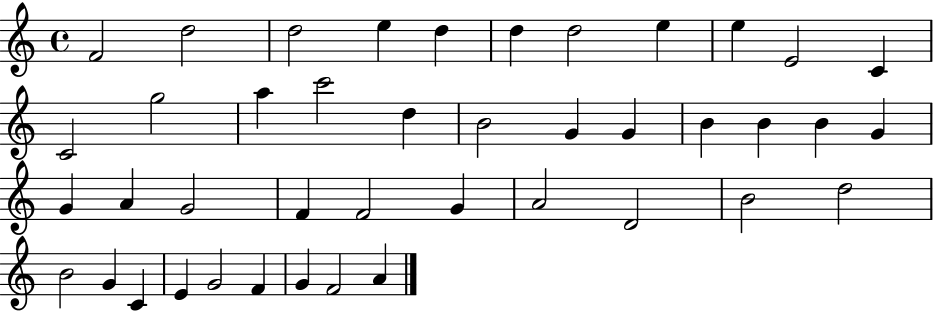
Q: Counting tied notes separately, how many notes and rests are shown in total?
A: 42